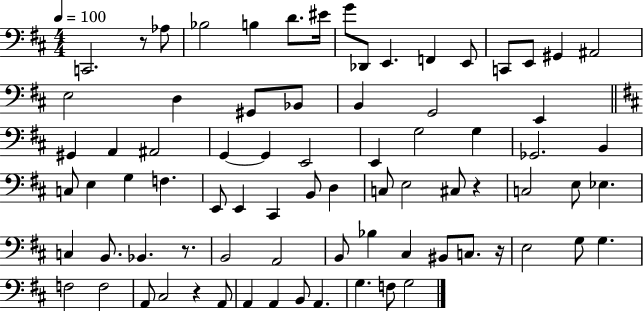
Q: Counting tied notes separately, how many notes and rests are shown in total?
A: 78